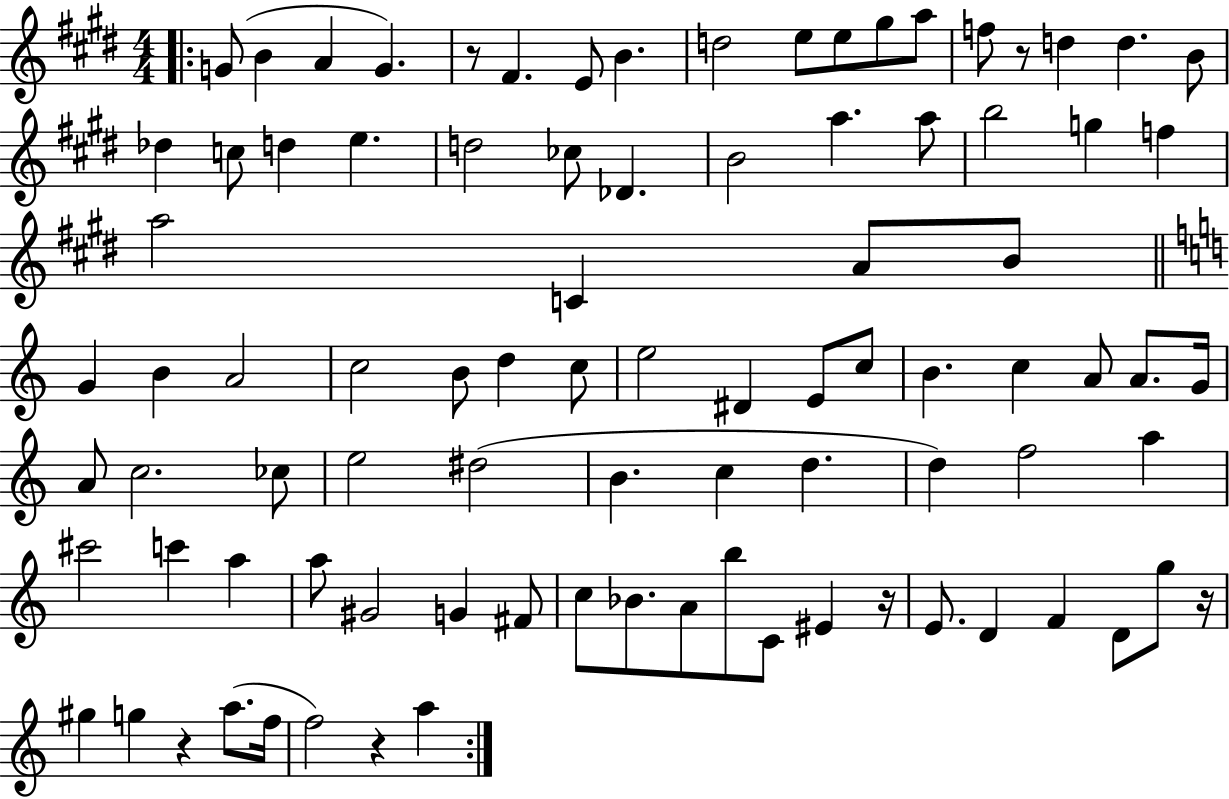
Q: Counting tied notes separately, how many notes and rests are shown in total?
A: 90